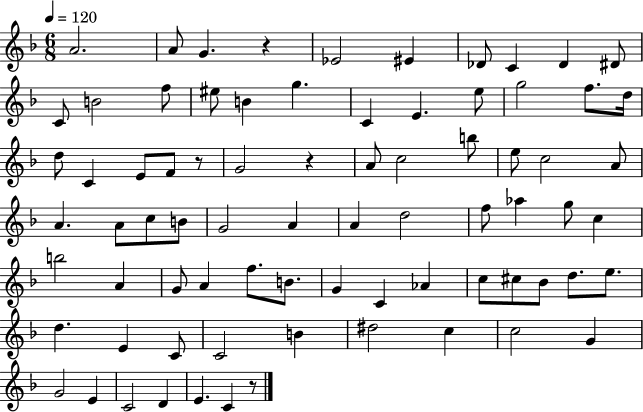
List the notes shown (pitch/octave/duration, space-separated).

A4/h. A4/e G4/q. R/q Eb4/h E#4/q Db4/e C4/q Db4/q D#4/e C4/e B4/h F5/e E#5/e B4/q G5/q. C4/q E4/q. E5/e G5/h F5/e. D5/s D5/e C4/q E4/e F4/e R/e G4/h R/q A4/e C5/h B5/e E5/e C5/h A4/e A4/q. A4/e C5/e B4/e G4/h A4/q A4/q D5/h F5/e Ab5/q G5/e C5/q B5/h A4/q G4/e A4/q F5/e. B4/e. G4/q C4/q Ab4/q C5/e C#5/e Bb4/e D5/e. E5/e. D5/q. E4/q C4/e C4/h B4/q D#5/h C5/q C5/h G4/q G4/h E4/q C4/h D4/q E4/q. C4/q R/e